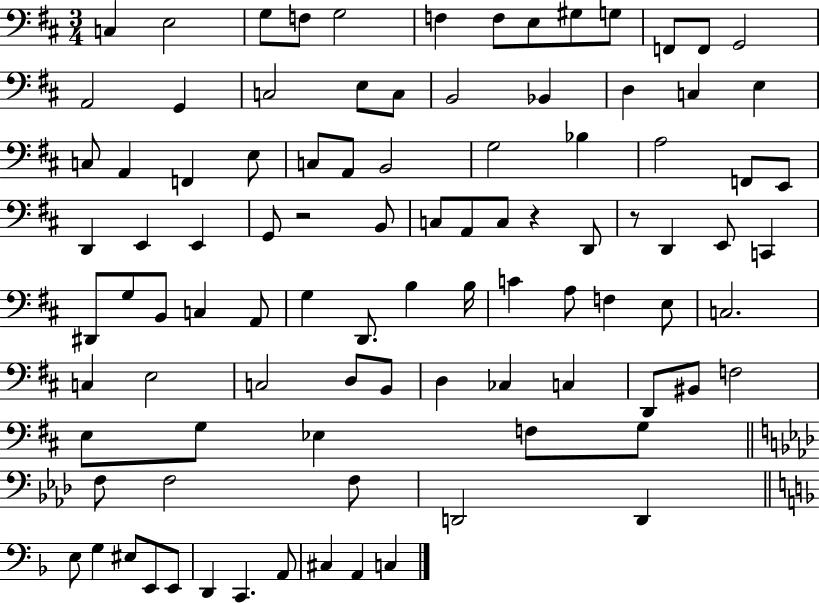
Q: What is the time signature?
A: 3/4